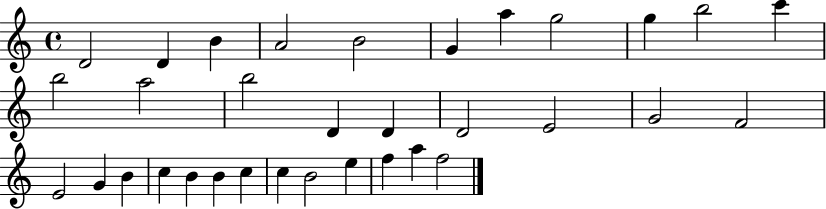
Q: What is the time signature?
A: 4/4